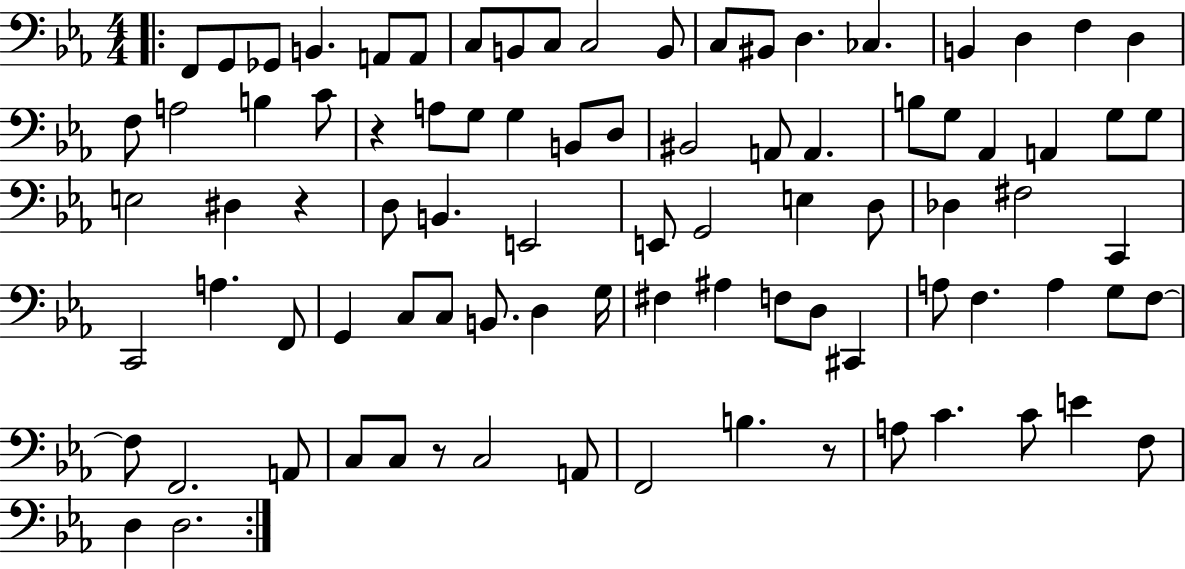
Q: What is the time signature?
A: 4/4